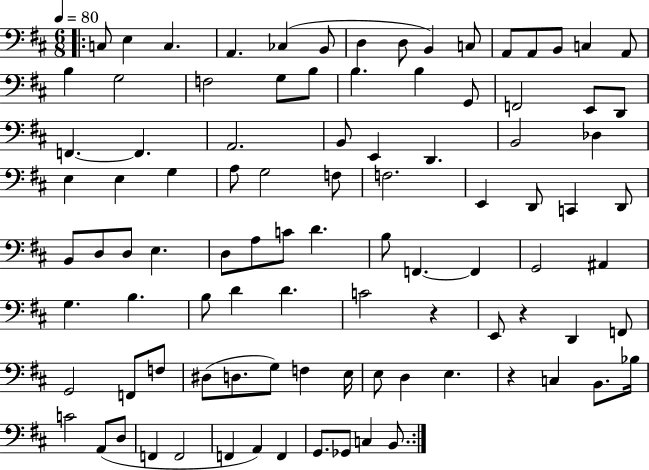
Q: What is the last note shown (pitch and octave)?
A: B2